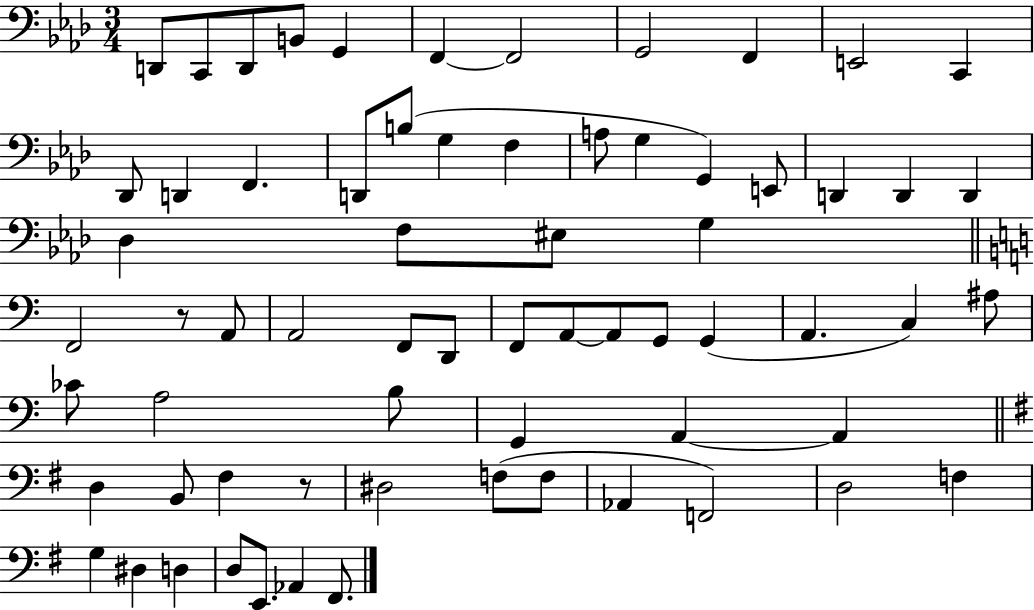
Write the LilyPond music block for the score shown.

{
  \clef bass
  \numericTimeSignature
  \time 3/4
  \key aes \major
  d,8 c,8 d,8 b,8 g,4 | f,4~ f,2 | g,2 f,4 | e,2 c,4 | \break des,8 d,4 f,4. | d,8 b8( g4 f4 | a8 g4 g,4) e,8 | d,4 d,4 d,4 | \break des4 f8 eis8 g4 | \bar "||" \break \key a \minor f,2 r8 a,8 | a,2 f,8 d,8 | f,8 a,8~ a,8 g,8 g,4( | a,4. c4) ais8 | \break ces'8 a2 b8 | g,4 a,4~ a,4 | \bar "||" \break \key g \major d4 b,8 fis4 r8 | dis2 f8( f8 | aes,4 f,2) | d2 f4 | \break g4 dis4 d4 | d8 e,8. aes,4 fis,8. | \bar "|."
}